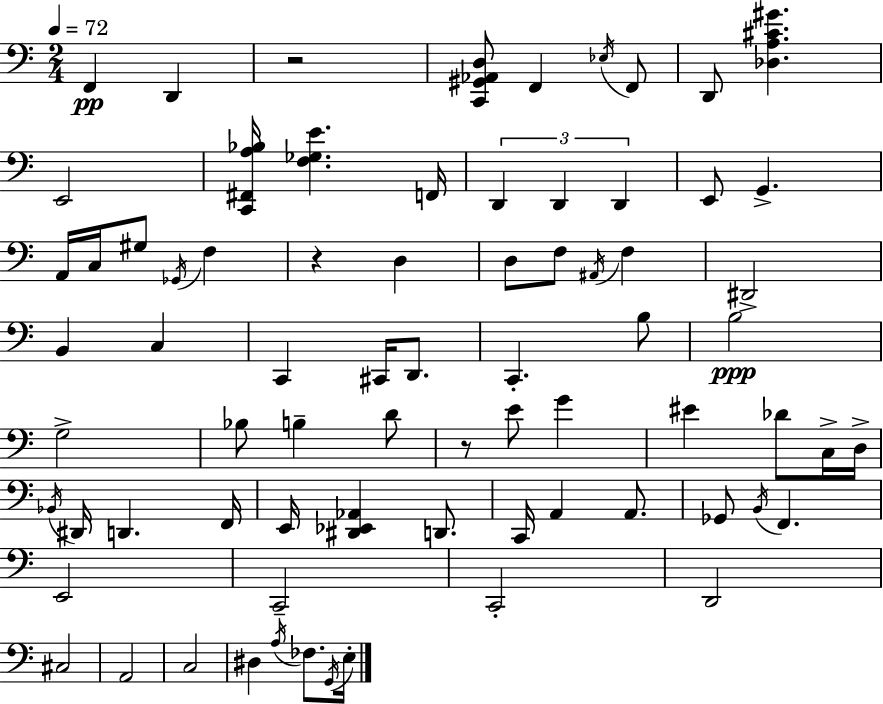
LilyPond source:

{
  \clef bass
  \numericTimeSignature
  \time 2/4
  \key a \minor
  \tempo 4 = 72
  f,4\pp d,4 | r2 | <c, gis, aes, d>8 f,4 \acciaccatura { ees16 } f,8 | d,8 <des a cis' gis'>4. | \break e,2 | <c, fis, a bes>16 <f ges e'>4. f,16 | \tuplet 3/2 { d,4 d,4 d,4 } | e,8 g,4.-> | \break a,16 c16 gis8 \acciaccatura { ges,16 } f4 | r4 d4 | d8 f8 \acciaccatura { ais,16 } f4 | dis,2-> | \break b,4 c4 | c,4 cis,16 d,8. | c,4.-. b8 | b2\ppp | \break g2-> | bes8 b4-- d'8 | r8 e'8 g'4 | eis'4 des'8 c16-> d16-> | \break \acciaccatura { bes,16 } dis,16 d,4. f,16 | e,16 <dis, ees, aes,>4 d,8. | c,16 a,4 a,8. | ges,8 \acciaccatura { b,16 } f,4. | \break e,2 | c,2-- | c,2-. | d,2 | \break cis2 | a,2 | c2 | dis4 \acciaccatura { a16 } fes8. \acciaccatura { g,16 } e16-. | \break \bar "|."
}